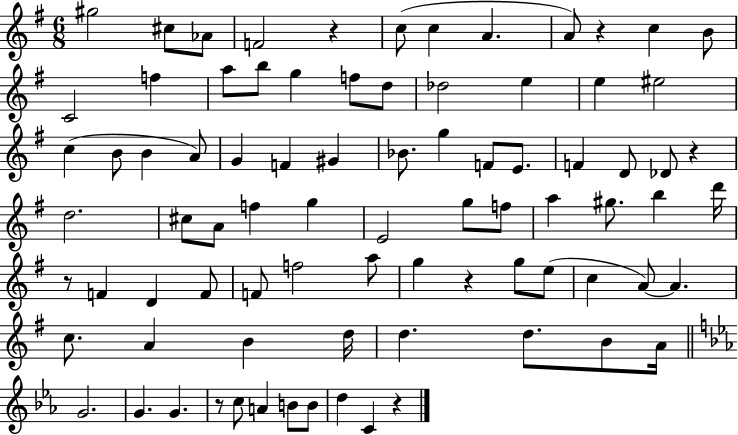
X:1
T:
M:6/8
L:1/8
K:G
^g4 ^c _A | =F4 z2 | (c c2 A3 | A) z2 c2 B |
C4 =f2 | a b g2 =f d | _d4 e2 | e2 ^e4 |
(c2 B B2 A) | G2 =F2 ^G2 | _B3/2 g2 =F E3/2 | =F2 D _D z2 |
d6 | ^c A =f2 g2 | E4 g =f | a2 ^g3/2 b2 d'/2 |
z =F2 D2 =F | =F =f4 a | g2 z2 g (e | c2 A-) A3 |
c3/2 A2 B2 d/2 | d3 d3/2 B A/2 ||
K:Eb
G6 | G3 G3 | z c =A2 =B =B | d2 C2 z2 |]